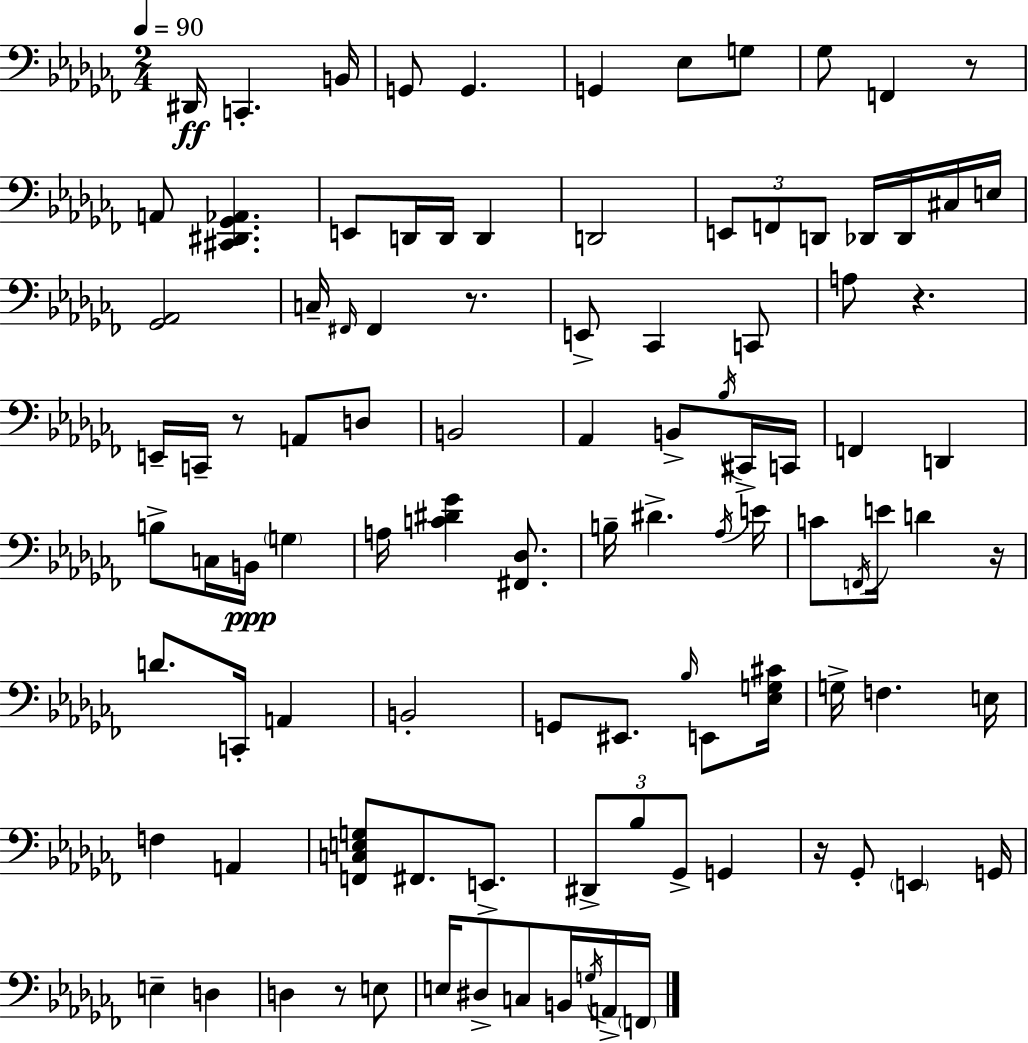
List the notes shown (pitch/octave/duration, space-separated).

D#2/s C2/q. B2/s G2/e G2/q. G2/q Eb3/e G3/e Gb3/e F2/q R/e A2/e [C#2,D#2,Gb2,Ab2]/q. E2/e D2/s D2/s D2/q D2/h 3(E2/e F2/e D2/e) Db2/s Db2/s C#3/s E3/s [Gb2,Ab2]/h C3/s {F#2/s} F#2/q R/e. E2/e Cb2/q C2/e A3/e R/q. E2/s C2/s R/e A2/e D3/e B2/h Ab2/q B2/e {Bb3/s} C#2/s C2/s F2/q D2/q B3/e C3/s B2/s G3/q A3/s [C4,D#4,Gb4]/q [F#2,Db3]/e. B3/s D#4/q. {Ab3/s} E4/s C4/e {F2/s} E4/s D4/q R/s D4/e. C2/s A2/q B2/h G2/e E#2/e. {Bb3/s} E2/e [Eb3,G3,C#4]/s G3/s F3/q. E3/s F3/q A2/q [F2,C3,E3,G3]/e F#2/e. E2/e. 3(D#2/e Bb3/e Gb2/e) G2/q R/s Gb2/e E2/q G2/s E3/q D3/q D3/q R/e E3/e E3/s D#3/e C3/e B2/s {G3/s} A2/s F2/s